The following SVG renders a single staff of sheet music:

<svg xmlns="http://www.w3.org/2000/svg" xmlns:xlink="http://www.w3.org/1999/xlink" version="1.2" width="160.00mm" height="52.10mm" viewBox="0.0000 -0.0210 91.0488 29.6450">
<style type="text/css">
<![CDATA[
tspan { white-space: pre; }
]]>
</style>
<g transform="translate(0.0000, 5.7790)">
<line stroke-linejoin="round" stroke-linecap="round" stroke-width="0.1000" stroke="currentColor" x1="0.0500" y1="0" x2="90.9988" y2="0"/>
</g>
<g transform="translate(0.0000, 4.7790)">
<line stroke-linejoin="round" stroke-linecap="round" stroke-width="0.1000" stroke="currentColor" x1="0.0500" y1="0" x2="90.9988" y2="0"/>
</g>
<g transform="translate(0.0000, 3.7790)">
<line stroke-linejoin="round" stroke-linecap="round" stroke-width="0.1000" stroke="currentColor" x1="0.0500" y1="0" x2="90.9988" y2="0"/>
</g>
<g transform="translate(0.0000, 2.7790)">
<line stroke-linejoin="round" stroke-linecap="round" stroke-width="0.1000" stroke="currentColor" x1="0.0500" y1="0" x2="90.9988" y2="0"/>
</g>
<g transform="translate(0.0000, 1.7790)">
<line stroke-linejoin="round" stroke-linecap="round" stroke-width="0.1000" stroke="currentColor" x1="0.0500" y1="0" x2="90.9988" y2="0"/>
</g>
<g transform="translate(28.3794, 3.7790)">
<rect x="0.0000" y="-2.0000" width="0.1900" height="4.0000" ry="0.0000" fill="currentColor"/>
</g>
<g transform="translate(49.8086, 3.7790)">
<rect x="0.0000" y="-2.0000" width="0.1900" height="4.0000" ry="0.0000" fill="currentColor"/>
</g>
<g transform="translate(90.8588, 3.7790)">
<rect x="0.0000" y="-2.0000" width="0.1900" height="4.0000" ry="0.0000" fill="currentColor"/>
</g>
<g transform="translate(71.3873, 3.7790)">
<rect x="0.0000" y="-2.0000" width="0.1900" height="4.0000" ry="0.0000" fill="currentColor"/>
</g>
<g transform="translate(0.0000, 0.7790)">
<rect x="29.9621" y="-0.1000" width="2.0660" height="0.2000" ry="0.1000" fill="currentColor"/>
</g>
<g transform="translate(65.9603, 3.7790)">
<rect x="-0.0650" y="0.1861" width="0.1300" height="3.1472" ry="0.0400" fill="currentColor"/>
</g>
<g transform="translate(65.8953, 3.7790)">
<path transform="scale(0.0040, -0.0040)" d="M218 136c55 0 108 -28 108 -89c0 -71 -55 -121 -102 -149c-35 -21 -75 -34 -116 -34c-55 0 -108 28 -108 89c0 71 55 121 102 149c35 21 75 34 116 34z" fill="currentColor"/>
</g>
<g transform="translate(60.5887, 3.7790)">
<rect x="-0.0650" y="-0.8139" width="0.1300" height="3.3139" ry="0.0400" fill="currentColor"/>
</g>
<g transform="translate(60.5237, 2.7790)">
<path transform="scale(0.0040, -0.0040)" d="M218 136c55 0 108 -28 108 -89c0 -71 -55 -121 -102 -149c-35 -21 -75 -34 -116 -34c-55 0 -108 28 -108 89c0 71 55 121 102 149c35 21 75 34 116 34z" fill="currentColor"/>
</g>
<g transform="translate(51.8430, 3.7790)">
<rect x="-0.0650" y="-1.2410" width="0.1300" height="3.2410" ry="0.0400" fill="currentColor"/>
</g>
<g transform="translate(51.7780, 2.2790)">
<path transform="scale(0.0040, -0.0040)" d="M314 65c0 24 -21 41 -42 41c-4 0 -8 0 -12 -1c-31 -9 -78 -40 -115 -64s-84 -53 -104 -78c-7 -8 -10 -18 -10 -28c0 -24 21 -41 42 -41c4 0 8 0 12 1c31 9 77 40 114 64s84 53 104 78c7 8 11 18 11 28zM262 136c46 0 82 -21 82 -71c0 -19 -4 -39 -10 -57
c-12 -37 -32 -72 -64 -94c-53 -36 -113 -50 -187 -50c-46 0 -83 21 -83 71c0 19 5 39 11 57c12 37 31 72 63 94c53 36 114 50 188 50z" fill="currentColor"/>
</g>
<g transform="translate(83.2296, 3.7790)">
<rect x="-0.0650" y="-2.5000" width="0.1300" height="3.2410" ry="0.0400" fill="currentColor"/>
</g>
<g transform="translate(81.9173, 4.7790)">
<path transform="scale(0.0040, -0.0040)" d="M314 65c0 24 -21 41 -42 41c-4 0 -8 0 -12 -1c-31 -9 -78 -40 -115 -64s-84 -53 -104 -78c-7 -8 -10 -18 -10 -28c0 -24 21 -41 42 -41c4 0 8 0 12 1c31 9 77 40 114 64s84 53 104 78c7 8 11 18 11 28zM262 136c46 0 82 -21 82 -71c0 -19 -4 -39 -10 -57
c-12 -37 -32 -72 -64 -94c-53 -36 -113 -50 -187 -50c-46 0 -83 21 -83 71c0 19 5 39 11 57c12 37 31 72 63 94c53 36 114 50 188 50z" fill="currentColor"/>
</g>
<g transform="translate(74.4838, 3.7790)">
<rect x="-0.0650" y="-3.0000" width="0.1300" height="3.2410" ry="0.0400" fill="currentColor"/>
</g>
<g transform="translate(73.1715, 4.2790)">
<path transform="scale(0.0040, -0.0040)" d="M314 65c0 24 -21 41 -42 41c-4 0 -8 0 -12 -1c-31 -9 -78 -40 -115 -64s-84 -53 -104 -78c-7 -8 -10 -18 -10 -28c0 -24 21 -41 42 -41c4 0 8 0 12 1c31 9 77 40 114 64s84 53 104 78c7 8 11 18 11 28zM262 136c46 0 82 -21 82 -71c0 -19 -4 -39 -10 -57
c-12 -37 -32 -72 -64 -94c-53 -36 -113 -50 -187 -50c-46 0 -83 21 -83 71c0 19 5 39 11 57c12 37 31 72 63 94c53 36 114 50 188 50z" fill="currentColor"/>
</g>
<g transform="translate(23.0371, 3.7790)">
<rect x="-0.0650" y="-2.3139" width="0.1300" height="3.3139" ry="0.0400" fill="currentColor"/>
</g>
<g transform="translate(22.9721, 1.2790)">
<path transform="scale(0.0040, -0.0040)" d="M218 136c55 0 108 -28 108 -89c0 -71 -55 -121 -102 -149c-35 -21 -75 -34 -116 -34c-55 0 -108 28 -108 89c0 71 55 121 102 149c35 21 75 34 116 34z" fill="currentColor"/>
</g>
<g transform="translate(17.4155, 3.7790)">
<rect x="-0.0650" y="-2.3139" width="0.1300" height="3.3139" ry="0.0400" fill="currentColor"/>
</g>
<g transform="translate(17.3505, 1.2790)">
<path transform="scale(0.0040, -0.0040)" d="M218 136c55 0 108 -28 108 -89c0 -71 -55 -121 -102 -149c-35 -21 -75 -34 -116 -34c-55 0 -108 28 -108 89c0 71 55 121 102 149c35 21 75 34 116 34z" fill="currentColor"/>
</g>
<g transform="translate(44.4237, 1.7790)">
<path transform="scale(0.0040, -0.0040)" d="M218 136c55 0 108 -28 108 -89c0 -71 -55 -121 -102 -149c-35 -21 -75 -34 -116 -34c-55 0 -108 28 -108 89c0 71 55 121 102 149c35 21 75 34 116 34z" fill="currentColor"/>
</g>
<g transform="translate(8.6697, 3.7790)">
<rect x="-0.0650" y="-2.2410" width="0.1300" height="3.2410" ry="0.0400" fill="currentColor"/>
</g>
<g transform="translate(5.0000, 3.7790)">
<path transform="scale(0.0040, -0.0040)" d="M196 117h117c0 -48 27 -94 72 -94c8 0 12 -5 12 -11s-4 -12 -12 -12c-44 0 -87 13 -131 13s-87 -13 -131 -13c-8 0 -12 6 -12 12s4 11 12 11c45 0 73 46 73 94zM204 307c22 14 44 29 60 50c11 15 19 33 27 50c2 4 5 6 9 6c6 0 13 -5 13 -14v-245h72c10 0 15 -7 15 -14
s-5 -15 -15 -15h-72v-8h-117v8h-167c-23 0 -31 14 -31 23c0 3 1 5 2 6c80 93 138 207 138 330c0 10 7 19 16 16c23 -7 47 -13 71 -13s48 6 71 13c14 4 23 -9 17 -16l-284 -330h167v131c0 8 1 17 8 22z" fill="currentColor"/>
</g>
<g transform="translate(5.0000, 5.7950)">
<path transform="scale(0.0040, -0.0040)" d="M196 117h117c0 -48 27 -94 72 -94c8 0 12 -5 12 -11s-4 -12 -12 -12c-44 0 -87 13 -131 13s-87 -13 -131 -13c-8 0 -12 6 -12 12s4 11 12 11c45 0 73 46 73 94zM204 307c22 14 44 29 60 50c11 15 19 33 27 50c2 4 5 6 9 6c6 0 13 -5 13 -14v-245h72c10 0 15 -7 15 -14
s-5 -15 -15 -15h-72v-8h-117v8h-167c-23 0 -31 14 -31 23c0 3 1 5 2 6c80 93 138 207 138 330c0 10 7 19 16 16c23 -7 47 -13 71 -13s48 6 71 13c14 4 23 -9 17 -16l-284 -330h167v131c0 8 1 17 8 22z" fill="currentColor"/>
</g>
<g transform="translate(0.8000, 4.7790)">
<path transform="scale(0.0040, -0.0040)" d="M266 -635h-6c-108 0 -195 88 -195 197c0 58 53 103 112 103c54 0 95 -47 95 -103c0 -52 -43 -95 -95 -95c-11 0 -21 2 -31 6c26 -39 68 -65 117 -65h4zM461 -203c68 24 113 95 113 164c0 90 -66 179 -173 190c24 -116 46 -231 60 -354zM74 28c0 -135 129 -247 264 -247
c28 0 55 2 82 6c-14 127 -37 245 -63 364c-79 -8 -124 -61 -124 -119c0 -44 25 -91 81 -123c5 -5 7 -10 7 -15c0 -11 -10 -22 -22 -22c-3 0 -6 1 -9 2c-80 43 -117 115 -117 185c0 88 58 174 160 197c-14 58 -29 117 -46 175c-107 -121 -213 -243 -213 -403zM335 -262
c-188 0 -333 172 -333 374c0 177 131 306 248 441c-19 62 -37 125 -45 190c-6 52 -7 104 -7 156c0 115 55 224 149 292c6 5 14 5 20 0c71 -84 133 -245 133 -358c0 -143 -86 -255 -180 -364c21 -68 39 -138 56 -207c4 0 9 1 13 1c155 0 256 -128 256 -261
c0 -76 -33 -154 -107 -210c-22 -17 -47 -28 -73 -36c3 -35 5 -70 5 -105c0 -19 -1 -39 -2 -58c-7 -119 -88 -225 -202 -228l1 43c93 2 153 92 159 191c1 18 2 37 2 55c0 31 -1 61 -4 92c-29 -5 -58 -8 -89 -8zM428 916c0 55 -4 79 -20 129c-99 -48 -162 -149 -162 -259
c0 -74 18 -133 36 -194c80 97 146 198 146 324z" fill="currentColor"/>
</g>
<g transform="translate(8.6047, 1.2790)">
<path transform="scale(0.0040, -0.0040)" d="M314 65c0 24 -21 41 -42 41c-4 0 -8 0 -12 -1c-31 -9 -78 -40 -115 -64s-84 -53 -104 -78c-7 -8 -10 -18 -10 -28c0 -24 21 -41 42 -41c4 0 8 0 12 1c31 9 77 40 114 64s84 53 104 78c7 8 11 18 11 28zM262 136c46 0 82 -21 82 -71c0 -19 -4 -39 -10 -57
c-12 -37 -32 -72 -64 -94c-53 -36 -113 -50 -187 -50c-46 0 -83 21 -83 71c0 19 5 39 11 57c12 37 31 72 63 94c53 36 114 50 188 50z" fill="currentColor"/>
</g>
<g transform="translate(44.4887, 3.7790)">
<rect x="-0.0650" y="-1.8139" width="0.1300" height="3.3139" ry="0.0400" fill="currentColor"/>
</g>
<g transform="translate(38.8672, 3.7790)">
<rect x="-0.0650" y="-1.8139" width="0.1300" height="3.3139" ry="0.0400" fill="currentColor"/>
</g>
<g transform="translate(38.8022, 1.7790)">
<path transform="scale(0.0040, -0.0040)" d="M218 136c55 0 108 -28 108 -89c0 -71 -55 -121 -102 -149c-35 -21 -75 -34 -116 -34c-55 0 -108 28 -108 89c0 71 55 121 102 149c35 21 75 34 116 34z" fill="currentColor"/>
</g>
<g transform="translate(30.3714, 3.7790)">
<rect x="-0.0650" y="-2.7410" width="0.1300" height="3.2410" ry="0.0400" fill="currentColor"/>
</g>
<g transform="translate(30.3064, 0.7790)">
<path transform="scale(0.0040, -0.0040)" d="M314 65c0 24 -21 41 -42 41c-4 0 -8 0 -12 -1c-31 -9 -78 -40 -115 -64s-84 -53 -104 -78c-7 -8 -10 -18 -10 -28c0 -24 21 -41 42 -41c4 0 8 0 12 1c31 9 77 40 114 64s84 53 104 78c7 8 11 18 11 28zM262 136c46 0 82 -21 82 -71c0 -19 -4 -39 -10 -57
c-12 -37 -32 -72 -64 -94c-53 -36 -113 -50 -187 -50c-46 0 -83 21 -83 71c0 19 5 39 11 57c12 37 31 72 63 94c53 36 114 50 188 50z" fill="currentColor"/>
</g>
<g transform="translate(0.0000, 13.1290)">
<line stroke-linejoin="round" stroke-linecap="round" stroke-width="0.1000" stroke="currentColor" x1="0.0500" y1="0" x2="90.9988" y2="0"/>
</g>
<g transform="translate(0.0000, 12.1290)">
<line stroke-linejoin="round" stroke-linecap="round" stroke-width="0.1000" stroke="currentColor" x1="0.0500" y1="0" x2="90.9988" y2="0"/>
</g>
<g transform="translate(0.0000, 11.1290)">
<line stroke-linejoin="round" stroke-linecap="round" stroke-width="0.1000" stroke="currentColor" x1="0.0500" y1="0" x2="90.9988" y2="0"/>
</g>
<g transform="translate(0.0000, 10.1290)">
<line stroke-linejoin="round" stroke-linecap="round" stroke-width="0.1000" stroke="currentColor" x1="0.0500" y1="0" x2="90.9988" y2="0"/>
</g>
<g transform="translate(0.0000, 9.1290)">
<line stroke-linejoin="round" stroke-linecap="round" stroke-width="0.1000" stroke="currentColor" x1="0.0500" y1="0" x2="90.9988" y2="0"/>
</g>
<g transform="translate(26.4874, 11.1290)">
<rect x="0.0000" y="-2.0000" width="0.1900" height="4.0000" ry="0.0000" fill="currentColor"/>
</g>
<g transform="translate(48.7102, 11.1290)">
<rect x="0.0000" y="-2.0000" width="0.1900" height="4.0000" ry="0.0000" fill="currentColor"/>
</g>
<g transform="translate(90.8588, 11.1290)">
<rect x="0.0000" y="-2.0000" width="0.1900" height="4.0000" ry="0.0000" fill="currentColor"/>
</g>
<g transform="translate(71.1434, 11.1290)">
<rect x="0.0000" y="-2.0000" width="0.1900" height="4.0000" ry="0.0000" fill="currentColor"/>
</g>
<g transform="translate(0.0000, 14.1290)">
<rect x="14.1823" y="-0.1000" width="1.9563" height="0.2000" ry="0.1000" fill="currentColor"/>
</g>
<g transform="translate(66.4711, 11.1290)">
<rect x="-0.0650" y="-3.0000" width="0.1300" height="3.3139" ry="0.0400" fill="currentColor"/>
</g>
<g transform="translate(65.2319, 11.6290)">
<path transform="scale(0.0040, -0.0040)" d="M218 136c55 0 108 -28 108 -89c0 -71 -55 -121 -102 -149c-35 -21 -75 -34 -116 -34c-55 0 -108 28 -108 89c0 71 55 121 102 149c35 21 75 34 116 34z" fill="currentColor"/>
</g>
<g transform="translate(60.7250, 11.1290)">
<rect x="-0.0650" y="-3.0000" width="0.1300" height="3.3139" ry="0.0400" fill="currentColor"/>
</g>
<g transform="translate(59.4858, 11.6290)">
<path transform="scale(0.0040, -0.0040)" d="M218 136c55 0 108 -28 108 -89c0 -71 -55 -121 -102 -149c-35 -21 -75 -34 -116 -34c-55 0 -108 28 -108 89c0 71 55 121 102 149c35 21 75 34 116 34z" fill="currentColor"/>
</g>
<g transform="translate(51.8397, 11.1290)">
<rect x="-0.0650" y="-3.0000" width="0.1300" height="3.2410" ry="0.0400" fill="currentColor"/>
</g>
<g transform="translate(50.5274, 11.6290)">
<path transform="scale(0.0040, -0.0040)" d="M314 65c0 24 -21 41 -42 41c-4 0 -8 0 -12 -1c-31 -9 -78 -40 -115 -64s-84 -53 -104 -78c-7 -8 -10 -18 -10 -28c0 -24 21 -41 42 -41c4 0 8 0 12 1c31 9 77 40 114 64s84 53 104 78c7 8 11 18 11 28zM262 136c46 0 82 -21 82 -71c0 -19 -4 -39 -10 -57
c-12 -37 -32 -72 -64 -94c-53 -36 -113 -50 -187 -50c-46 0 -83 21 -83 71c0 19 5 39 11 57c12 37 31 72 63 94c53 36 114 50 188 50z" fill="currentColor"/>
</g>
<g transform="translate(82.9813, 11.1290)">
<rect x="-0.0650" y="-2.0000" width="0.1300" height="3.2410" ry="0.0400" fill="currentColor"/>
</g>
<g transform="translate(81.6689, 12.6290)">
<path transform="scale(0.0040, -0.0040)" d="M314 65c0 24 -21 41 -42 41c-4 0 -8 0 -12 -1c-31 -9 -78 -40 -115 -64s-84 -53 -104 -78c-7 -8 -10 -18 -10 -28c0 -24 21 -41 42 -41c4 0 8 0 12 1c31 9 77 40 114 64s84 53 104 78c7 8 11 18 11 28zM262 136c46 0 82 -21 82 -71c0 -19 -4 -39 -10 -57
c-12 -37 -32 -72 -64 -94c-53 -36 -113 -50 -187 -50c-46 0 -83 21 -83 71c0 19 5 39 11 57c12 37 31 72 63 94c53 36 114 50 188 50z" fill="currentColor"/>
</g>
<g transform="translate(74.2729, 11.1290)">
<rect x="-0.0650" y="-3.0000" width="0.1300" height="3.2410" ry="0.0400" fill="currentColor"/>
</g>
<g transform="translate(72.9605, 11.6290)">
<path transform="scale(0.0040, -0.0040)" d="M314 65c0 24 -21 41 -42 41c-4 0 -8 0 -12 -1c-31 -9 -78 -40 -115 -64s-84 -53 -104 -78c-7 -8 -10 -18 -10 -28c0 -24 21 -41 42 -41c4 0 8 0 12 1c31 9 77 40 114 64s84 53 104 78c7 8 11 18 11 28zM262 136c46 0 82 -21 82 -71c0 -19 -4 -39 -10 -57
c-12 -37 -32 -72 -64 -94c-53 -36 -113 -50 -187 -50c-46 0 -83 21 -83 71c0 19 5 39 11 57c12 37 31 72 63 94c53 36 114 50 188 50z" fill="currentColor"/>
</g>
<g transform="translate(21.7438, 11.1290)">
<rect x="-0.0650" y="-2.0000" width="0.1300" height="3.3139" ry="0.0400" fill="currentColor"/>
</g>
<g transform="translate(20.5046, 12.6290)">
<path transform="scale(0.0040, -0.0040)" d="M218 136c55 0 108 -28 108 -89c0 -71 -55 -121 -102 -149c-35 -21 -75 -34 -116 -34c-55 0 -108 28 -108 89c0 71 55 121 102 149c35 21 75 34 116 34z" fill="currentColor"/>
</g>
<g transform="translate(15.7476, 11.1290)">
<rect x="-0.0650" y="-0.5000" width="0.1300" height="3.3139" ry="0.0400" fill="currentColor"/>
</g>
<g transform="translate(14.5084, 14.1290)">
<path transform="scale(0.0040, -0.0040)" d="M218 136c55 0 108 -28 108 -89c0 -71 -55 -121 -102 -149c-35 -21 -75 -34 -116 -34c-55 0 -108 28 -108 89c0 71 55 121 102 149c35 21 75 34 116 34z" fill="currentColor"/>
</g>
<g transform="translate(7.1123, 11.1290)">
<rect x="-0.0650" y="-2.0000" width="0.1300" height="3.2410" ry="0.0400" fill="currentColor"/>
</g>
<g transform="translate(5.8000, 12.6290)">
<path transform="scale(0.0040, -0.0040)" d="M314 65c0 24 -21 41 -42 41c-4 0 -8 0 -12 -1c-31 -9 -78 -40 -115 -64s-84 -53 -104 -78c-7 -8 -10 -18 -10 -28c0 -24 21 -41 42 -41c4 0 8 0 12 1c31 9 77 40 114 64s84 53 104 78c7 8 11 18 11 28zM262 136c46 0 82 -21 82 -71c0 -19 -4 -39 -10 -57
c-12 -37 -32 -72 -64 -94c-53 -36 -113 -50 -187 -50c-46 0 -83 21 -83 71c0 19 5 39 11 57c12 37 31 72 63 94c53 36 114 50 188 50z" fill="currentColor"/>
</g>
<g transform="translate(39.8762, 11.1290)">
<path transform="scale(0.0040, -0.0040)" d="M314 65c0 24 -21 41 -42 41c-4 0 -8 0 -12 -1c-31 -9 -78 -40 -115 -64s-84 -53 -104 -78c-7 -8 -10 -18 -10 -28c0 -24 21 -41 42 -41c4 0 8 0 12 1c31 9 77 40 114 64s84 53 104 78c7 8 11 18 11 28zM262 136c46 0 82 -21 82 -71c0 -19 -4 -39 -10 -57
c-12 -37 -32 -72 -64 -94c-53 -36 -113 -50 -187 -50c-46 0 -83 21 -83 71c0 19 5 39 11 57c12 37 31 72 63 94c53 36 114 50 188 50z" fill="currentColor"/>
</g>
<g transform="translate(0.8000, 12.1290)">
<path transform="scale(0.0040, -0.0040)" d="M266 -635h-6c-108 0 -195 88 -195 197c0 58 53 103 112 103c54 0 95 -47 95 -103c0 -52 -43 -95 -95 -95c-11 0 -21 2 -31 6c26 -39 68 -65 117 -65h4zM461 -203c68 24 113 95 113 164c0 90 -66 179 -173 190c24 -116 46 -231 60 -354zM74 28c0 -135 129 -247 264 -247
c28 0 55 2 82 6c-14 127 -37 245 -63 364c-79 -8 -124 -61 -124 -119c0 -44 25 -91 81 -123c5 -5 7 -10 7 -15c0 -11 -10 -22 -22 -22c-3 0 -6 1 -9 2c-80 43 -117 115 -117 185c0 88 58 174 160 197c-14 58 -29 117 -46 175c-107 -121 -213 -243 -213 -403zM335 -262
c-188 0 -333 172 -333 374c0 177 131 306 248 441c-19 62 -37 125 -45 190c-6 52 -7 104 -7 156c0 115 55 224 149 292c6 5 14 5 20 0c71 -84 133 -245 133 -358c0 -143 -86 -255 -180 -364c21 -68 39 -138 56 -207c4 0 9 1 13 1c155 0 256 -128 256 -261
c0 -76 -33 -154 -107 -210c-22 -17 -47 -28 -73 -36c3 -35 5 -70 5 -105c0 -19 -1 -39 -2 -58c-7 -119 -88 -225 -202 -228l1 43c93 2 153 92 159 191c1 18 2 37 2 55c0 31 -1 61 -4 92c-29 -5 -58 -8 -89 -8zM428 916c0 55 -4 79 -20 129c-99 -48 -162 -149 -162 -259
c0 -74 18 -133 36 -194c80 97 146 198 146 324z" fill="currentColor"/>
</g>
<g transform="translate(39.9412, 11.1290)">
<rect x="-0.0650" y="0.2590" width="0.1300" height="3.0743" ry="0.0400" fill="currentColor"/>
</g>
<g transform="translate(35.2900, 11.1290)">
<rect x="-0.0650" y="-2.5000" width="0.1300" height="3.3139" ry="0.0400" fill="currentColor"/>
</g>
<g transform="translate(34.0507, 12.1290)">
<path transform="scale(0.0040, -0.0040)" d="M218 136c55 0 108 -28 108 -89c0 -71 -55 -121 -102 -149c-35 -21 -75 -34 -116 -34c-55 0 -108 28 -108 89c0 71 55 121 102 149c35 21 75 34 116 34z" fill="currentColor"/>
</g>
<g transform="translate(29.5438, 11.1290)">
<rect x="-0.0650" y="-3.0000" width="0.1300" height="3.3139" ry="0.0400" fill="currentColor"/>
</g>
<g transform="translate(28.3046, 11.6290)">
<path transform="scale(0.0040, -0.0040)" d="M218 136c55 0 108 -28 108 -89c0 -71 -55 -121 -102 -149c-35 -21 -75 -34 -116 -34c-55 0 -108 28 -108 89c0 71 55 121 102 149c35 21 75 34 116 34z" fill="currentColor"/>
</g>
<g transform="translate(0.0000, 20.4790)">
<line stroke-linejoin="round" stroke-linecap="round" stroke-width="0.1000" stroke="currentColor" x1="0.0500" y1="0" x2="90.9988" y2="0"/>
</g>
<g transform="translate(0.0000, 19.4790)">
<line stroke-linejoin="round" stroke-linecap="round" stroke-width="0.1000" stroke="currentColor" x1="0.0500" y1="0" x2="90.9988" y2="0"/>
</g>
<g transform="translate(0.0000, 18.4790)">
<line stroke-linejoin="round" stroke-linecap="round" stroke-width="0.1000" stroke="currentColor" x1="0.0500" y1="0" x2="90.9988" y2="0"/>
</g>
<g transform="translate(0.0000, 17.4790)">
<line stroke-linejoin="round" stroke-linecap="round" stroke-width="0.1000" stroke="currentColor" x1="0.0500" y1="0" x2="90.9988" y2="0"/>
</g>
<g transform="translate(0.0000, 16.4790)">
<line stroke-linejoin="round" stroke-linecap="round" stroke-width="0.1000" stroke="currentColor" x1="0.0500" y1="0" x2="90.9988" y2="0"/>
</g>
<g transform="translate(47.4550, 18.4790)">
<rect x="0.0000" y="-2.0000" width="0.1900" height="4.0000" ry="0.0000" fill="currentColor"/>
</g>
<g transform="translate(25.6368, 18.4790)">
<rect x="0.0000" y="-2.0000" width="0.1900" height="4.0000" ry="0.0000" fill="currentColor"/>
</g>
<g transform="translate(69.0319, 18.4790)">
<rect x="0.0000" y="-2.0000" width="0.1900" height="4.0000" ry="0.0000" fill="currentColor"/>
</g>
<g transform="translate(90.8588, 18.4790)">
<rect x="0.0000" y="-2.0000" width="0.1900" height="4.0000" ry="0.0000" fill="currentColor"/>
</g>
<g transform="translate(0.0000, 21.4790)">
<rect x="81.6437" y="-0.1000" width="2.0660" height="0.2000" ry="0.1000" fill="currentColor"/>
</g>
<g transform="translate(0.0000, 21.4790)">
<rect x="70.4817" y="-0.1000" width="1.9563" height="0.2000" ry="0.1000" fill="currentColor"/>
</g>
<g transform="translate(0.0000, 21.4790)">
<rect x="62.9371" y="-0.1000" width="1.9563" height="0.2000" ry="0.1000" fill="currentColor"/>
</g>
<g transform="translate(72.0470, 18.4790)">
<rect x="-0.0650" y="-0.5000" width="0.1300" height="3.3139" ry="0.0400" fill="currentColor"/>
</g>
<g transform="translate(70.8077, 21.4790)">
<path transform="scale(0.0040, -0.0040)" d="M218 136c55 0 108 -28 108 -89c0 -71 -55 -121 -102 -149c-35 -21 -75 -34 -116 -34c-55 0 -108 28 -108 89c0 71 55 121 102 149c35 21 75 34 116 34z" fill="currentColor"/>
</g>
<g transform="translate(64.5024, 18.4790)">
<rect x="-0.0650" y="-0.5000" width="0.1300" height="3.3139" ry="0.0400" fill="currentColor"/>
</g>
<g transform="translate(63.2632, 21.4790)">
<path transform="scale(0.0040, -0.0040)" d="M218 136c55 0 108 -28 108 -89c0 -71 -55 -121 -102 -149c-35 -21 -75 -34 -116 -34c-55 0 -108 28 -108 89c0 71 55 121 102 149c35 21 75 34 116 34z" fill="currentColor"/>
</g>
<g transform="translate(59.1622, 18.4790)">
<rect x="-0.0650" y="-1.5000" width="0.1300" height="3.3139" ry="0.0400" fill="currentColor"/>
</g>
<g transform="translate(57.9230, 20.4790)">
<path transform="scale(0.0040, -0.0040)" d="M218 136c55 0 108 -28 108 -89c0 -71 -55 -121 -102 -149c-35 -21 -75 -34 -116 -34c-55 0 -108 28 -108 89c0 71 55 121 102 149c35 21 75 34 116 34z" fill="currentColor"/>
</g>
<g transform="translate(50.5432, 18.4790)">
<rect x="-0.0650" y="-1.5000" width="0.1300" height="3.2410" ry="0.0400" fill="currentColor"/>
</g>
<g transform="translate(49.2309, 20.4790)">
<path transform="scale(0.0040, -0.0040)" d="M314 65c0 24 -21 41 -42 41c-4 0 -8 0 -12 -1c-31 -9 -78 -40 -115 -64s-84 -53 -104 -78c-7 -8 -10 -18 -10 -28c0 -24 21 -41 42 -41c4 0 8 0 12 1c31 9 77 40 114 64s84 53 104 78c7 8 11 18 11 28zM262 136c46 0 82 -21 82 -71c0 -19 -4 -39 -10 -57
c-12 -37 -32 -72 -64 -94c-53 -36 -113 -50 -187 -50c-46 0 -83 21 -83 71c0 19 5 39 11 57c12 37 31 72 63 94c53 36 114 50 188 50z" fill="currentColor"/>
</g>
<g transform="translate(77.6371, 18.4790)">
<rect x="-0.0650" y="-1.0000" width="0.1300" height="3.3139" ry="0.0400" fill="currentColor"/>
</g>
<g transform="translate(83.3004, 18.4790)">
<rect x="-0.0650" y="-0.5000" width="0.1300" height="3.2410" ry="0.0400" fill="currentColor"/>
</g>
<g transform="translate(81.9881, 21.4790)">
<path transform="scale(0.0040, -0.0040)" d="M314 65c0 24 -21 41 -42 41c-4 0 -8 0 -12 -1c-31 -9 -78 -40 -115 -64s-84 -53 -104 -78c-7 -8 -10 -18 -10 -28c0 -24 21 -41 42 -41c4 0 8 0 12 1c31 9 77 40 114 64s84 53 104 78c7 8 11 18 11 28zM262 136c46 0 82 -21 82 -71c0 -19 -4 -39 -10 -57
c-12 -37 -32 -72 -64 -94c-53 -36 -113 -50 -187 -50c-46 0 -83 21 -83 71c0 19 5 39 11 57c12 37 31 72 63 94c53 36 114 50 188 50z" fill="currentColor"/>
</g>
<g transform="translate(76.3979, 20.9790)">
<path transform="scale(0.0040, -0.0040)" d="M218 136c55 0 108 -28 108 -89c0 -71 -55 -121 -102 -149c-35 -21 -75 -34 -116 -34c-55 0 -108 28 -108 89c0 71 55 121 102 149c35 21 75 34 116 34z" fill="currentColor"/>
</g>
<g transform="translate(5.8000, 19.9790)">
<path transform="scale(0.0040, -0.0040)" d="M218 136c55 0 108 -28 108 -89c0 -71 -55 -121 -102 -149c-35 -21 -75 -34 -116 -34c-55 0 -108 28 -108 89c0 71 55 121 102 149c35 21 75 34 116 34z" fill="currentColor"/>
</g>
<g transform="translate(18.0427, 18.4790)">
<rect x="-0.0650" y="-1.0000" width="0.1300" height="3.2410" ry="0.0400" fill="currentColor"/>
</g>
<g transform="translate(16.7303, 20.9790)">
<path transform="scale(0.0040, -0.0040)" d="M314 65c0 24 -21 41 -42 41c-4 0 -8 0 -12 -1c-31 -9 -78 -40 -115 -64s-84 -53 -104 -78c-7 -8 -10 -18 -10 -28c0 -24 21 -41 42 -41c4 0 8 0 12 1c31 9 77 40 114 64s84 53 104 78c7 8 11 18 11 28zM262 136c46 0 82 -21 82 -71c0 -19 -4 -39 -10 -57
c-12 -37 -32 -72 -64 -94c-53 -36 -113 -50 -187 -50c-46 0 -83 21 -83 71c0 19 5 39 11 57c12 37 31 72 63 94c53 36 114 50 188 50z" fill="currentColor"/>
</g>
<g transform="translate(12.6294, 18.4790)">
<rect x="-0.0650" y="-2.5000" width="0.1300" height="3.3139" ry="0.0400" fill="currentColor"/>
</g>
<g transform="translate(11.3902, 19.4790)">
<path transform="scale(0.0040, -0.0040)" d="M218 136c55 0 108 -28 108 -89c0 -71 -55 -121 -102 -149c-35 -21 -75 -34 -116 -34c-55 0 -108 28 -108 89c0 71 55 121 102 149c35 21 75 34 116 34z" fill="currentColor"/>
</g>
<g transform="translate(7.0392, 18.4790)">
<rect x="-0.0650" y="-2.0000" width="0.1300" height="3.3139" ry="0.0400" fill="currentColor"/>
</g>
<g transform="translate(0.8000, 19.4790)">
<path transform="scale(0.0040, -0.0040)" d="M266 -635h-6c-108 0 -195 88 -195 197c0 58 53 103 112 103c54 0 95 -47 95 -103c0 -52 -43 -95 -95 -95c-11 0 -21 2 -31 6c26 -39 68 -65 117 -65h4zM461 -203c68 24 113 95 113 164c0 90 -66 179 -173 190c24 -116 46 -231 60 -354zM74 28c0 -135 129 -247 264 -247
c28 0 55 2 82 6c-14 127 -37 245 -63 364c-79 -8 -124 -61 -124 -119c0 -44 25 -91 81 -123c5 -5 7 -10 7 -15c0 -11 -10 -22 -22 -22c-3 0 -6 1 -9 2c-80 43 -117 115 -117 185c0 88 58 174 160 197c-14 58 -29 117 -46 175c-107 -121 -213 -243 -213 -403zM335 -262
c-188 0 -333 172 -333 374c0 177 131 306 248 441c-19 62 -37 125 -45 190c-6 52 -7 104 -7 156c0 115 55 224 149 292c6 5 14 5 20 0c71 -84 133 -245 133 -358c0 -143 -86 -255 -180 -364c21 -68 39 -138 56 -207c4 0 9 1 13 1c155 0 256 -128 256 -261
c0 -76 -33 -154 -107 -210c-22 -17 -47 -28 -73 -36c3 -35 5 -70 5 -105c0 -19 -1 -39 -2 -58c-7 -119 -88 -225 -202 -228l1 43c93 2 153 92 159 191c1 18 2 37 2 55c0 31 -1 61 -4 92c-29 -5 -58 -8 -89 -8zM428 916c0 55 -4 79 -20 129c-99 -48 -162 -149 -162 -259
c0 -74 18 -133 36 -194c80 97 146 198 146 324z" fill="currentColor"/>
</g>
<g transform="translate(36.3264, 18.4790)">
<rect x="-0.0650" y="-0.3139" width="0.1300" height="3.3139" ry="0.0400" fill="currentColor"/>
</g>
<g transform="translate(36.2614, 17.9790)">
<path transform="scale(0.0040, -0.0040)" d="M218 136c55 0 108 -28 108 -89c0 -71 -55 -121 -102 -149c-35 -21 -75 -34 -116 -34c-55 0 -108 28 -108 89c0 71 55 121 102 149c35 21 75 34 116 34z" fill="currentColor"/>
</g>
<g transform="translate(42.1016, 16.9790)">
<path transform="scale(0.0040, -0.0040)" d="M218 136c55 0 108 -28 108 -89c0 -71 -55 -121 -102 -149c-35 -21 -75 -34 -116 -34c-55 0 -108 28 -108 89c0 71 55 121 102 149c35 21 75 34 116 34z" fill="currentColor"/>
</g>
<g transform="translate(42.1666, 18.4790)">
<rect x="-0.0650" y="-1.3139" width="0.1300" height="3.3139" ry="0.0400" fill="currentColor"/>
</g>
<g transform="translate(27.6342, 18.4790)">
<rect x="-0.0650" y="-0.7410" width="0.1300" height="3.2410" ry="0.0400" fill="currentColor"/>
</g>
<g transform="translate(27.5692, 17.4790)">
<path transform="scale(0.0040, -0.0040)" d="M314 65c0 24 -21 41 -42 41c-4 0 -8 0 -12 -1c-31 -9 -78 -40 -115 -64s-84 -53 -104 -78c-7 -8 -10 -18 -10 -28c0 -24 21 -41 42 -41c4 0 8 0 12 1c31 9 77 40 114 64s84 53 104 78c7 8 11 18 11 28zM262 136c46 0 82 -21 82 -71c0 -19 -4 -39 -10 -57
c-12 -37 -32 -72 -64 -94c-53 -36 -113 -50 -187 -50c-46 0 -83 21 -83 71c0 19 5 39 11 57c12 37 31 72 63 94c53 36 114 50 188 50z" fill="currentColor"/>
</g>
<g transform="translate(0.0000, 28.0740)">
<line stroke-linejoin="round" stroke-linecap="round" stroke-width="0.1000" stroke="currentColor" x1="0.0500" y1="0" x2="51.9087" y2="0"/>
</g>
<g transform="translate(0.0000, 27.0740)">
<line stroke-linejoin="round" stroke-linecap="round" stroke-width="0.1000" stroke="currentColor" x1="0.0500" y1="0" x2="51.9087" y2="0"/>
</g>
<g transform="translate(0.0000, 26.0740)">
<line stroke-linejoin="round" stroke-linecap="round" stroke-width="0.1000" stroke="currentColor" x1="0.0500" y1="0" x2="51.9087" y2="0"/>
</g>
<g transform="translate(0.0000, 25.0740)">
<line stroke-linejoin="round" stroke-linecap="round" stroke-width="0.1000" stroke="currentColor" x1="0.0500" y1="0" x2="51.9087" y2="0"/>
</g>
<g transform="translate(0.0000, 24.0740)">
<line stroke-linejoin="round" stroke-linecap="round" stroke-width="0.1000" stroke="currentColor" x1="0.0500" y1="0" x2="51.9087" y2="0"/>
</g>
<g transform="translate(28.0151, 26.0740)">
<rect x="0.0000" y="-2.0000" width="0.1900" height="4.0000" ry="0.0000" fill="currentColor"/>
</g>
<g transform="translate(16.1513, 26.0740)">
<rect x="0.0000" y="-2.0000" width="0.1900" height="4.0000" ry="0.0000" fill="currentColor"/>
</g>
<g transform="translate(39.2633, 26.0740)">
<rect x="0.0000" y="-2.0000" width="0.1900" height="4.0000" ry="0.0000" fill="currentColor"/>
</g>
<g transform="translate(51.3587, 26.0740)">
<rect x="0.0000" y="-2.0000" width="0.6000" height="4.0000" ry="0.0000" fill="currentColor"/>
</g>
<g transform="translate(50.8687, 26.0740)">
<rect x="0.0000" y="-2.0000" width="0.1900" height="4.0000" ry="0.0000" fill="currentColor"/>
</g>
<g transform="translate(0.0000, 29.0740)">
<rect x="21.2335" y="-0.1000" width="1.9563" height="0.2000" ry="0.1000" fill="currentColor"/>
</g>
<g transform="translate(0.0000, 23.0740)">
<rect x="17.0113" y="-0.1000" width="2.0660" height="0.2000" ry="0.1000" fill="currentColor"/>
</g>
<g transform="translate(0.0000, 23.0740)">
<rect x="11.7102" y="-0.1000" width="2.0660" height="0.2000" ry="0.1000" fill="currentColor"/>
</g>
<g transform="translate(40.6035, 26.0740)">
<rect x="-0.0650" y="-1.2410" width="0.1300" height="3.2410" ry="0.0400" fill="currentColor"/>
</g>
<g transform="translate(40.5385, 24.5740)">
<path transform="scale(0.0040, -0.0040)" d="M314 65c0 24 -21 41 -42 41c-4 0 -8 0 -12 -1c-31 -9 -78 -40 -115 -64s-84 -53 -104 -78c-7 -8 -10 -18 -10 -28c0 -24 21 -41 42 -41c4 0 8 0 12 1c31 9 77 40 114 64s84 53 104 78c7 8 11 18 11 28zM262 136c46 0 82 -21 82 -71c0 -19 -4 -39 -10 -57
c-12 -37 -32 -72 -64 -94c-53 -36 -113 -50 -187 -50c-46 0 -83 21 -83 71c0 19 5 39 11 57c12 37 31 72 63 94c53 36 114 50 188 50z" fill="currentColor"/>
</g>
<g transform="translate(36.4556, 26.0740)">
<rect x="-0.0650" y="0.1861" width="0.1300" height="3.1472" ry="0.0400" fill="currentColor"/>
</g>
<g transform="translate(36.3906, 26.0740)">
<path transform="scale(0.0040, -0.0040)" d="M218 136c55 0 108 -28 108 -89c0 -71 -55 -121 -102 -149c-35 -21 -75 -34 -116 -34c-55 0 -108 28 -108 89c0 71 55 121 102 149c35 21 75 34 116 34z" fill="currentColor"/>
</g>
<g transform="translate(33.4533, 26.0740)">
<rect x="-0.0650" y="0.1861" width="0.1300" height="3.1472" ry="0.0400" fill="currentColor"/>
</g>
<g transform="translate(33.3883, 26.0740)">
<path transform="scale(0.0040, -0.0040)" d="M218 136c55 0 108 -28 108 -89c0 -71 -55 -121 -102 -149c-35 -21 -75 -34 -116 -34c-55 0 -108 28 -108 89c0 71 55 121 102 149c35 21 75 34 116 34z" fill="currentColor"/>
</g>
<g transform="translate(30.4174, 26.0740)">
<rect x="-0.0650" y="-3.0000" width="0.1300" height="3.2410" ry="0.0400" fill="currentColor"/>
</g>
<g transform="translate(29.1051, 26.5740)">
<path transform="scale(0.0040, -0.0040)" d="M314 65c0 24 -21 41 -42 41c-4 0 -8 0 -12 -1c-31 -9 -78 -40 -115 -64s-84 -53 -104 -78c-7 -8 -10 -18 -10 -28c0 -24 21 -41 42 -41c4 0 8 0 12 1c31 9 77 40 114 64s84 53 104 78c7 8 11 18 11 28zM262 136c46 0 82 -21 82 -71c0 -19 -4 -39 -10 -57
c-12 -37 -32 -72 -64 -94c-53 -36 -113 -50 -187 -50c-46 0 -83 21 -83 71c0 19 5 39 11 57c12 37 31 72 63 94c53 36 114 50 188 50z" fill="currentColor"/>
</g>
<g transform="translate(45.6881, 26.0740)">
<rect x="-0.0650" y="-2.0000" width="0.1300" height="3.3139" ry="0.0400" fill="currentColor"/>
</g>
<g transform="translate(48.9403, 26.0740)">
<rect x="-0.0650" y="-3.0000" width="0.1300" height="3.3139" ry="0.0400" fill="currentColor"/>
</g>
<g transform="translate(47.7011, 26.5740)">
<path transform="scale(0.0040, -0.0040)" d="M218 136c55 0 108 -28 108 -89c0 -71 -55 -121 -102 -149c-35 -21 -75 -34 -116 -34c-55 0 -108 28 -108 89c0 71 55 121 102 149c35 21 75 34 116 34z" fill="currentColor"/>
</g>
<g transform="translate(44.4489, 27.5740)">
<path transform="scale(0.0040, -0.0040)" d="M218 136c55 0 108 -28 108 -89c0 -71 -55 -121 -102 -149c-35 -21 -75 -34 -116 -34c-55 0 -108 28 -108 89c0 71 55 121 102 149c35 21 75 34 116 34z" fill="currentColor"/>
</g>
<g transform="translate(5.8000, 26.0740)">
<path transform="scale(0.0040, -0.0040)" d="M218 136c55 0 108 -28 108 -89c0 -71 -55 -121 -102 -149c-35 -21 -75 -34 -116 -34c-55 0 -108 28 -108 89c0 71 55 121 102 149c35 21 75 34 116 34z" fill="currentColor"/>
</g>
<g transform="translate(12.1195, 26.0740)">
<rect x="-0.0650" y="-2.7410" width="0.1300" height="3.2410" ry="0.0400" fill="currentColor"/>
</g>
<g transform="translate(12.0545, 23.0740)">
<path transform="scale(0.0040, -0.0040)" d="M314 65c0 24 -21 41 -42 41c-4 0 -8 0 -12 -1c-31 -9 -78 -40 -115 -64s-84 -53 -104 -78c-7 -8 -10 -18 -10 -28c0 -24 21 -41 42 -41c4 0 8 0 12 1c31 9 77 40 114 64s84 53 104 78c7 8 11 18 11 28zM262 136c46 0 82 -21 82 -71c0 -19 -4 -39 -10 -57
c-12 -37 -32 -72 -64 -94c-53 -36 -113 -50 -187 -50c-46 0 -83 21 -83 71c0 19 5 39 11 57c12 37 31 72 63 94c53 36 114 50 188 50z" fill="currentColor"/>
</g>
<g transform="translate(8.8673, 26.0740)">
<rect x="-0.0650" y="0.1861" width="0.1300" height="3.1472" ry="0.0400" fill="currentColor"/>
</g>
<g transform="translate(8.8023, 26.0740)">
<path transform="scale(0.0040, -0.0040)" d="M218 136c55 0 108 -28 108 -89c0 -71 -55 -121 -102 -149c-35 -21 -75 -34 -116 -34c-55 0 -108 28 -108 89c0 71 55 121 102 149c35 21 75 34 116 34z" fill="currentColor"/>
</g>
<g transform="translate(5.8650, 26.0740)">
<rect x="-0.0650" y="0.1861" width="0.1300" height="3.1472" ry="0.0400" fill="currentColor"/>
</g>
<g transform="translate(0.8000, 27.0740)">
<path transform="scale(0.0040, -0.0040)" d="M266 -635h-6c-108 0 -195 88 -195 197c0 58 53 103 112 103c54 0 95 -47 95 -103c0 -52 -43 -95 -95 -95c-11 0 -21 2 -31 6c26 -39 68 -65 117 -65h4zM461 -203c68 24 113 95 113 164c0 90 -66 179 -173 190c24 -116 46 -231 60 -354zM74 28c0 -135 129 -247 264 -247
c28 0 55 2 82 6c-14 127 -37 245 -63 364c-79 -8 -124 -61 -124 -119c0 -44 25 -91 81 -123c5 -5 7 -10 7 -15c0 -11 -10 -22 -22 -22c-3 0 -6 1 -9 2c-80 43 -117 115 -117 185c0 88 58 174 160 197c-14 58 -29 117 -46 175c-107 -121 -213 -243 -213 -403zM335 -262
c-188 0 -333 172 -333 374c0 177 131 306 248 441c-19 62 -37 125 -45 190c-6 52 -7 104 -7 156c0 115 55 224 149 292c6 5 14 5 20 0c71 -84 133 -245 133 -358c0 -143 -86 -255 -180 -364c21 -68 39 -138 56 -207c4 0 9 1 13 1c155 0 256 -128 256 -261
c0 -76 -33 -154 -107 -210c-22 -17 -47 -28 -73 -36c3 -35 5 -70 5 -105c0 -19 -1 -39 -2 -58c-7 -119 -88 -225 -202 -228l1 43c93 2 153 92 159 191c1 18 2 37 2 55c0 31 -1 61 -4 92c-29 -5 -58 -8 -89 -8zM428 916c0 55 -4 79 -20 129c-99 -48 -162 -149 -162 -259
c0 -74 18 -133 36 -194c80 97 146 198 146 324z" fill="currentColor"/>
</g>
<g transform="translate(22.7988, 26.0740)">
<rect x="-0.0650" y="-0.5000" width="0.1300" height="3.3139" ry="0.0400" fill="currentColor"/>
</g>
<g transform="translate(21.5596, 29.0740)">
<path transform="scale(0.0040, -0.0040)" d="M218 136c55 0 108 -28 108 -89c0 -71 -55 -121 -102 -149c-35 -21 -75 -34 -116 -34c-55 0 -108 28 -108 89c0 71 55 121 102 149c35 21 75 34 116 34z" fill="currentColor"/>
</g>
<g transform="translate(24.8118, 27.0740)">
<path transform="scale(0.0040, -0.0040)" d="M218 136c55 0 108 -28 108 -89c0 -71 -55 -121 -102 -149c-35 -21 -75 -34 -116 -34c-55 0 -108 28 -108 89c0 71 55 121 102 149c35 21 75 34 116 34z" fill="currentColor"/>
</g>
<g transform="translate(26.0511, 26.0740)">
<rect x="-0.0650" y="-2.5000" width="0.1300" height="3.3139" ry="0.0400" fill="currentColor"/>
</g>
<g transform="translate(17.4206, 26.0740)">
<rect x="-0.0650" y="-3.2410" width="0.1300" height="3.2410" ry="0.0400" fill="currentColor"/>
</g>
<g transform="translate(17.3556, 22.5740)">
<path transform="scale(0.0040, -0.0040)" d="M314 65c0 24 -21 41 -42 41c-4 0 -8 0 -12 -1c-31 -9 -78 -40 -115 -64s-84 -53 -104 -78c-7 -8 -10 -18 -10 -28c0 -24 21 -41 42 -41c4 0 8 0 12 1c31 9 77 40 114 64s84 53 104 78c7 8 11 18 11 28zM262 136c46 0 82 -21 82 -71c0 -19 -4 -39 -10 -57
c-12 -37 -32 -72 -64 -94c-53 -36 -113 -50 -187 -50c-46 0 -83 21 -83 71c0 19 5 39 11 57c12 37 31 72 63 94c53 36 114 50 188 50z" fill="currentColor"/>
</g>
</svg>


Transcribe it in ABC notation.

X:1
T:
M:4/4
L:1/8
K:C
g4 g2 g2 | a4 f2 f2 | e4 d2 B2 | A4 G4 |
F4 C2 F2 | A2 G2 B4 | A4 A2 A2 | A4 F4 |
F2 G2 D4 | d4 c2 e2 | E4 E2 C2 | C2 D2 C4 |
B2 B2 a4 | b4 C2 G2 | A4 B2 B2 | e4 F2 A2 |]